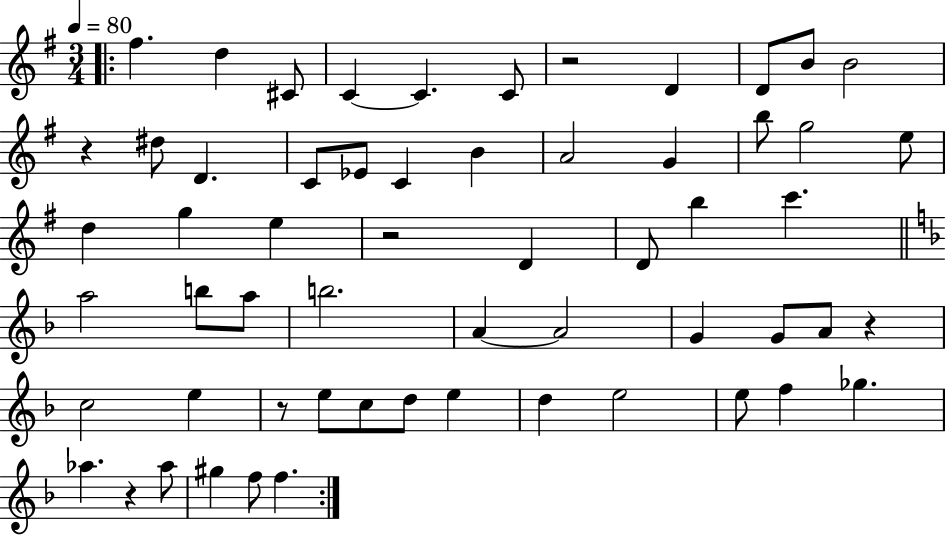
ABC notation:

X:1
T:
M:3/4
L:1/8
Q:1/4=80
K:G
|: f3 d2 ^C | C2- C3 C | z4 D2 | D B B4 |
z2 ^d =D3 | C _E C2 B2 | A4 G2 | b g4 e |
d2 g2 e2 | z4 D2 | D b2 c'3 ||
K:Dm
a4 =b a | =b6 | A2- A4 | G2 G A z2 |
c4 e2 | z e c d e2 | d2 e4 | e f2 _g3 |
_a3 z2 _a | ^g2 f f3 :|